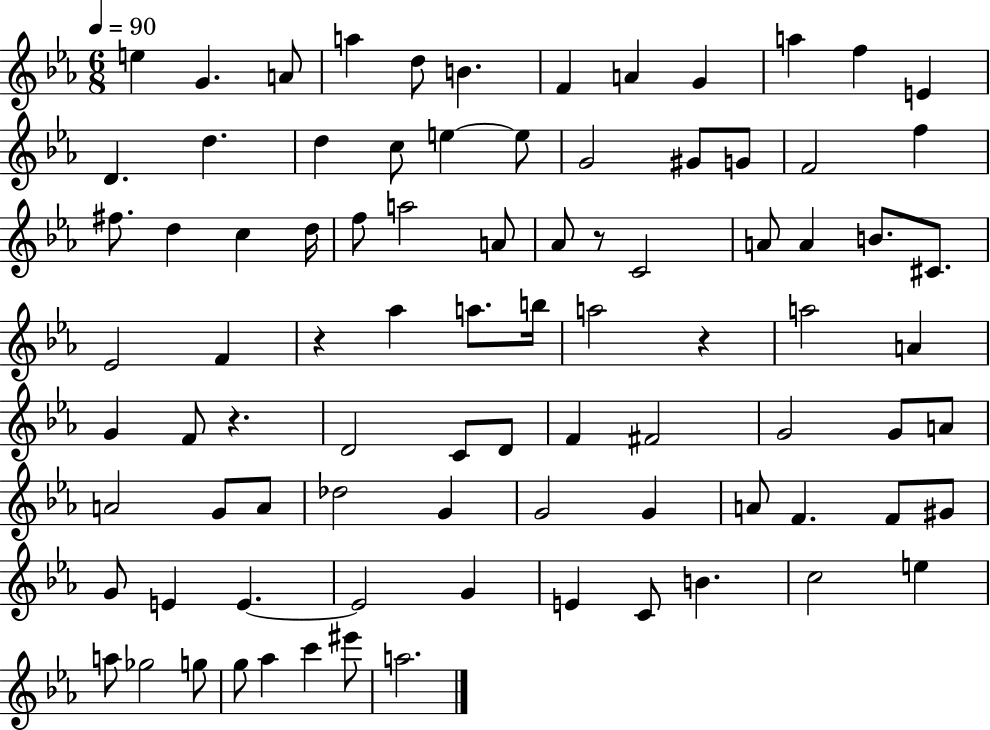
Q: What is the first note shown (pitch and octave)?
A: E5